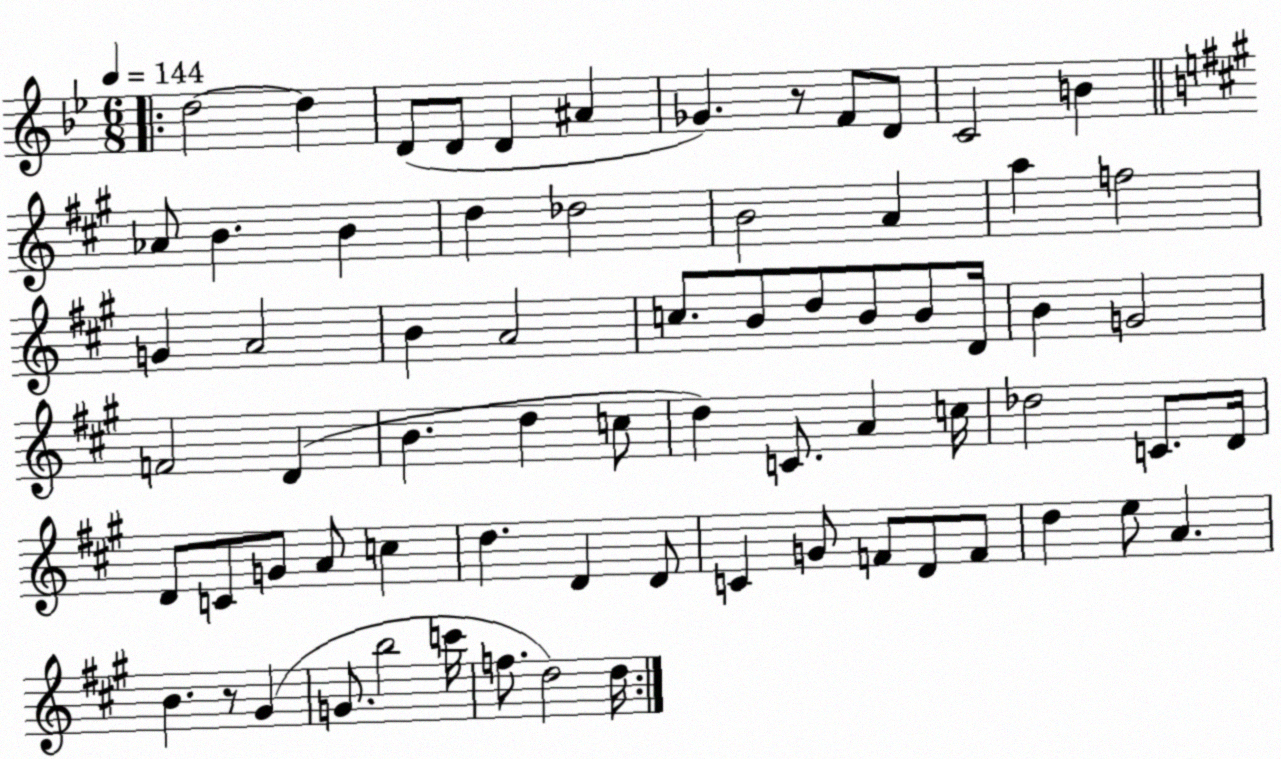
X:1
T:
M:6/8
L:1/8
Q:1/4=144
K:Bb
|: d4- d2 | (D D D2 ^A2 | _G3) z F D | C4 =B2 ||
K:A
_A B3 B2 | d2 _d4 | B4 A2 | a2 =f4 |
=G2 A4 | B2 A4 | =c3/2 B d B B D/2 | B2 =G4 |
=F4 (D2 | B3 d2 =c | d2) =C3/2 A2 =c/2 | _d4 =C3/2 =D/2 |
D =C =G A =c2 | d3 D2 D | =C2 =G =F D =F | d2 e A3 |
B3 z (G2 | =G3/2 b4 =c'/2 | =f3/2 d4) d/2 :|